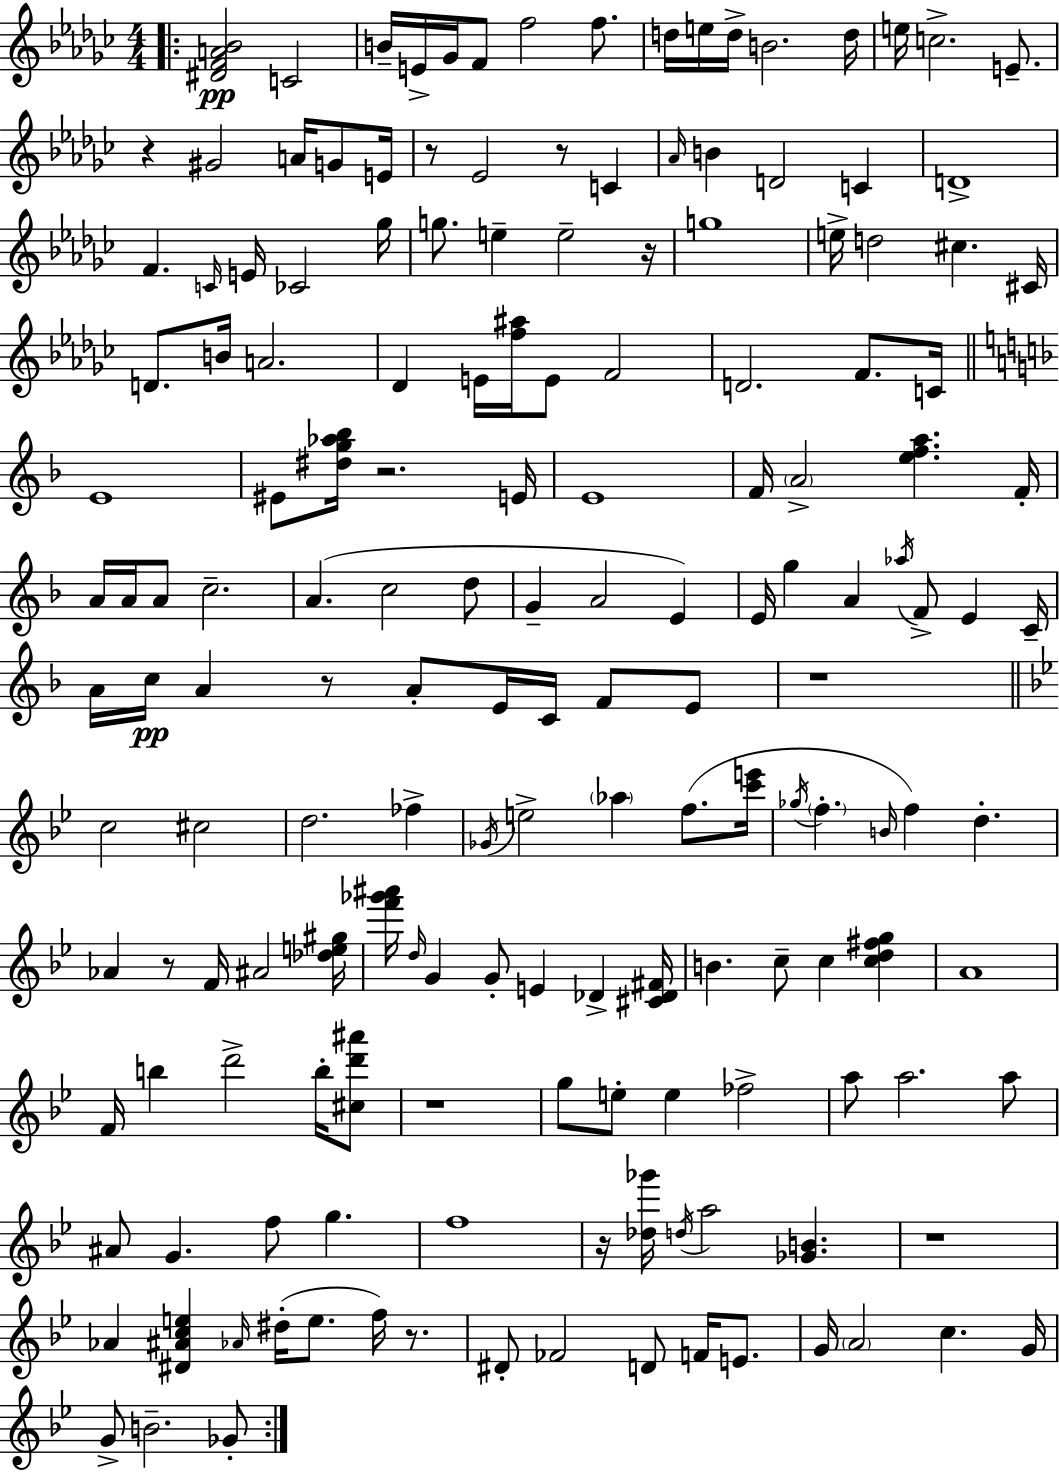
X:1
T:
M:4/4
L:1/8
K:Ebm
|: !pp![^DF=AB]4 =C4 | !tenuto!=B/2 !accent!=E/2 G/2 F f4 f3/2 | =d/2 =e/2 !accent!=d/2 =B6 =d/2 | =e/2 !accent!=c6 !tenuto!=E3/2 |
z2 ^G4 =A/2 =G =E/2 | z E4 z =C2 | {A/2} =B2 =D4 =C2 | !accent!=D8 |
F3 {=C/2} =E/2 _C4 g/2 | =g3/2 !tenuto!=e2 !tenuto!=e4 z/2 | =g8 | !accent!=e/2 =d4 ^c3 ^C/2 |
=D3/2 =B/2 =A6 | D2 =E/2 [f^a]/2 =E F4 | =D6 F3/2 =C/2 ||
K:Dm
E8 | ^E [^dg_ab]/2 z6 =E/2 | E8 | F/2 !accent!A4 [efa]3 .F/2 |
A/2 A/2 A !tenuto!c6 | (A3 c4 d | !tenuto!G2 A4 E2) | E/2 g2 A2 {/_a/2} !accent!F E2 !tenuto!C/2 |
A/2 !pp!c/2 A2 z .A E/2 C/2 F E | z8 ||
K:Bb
c4 ^c4 | d6 !accent!_f2 | {/_G/2} !accent!=e4 _a2 (f3/2 [c'=e']/2 | {/_g/2} .f3 {=B/2} f2) .d3 |
_A2 z F/2 ^A4 [_d=e^g]/2 | [f'_g'^a']/2 {d/2} =G2 .=G =E2 !accent!_D2 [^C_D^F]/2 | =B3 !tenuto!c c2 [cd^fg]2 | A8 |
F/2 =b2 !accent!d'4 .=b/2 [^cd'^a'] | z8 | g .=e =e2 !accent!_f4 | a a6 a |
^A G3 f g3 | f8 | z/2 [_d_g']/2 {/=d/2} a4 [_G=B]3 | z8 |
_A2 [^D^Ac=e]2 {_A/2} (.^d/2 =e3/2 f/2) z3/2 | .^D _F4 =D =F/2 =E3/2 | G/2 A4 c3 G/2 | !accent!G !tenuto!=B6 ._G :|